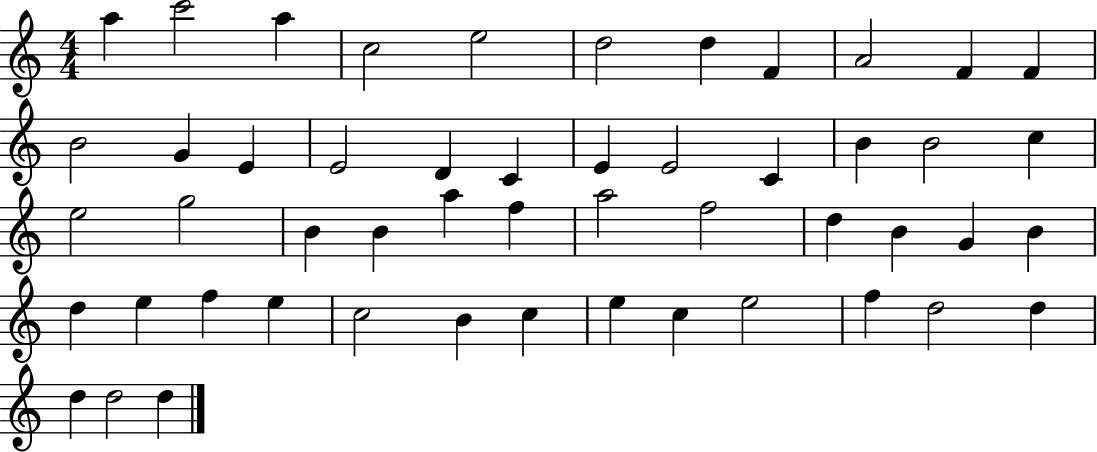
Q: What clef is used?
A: treble